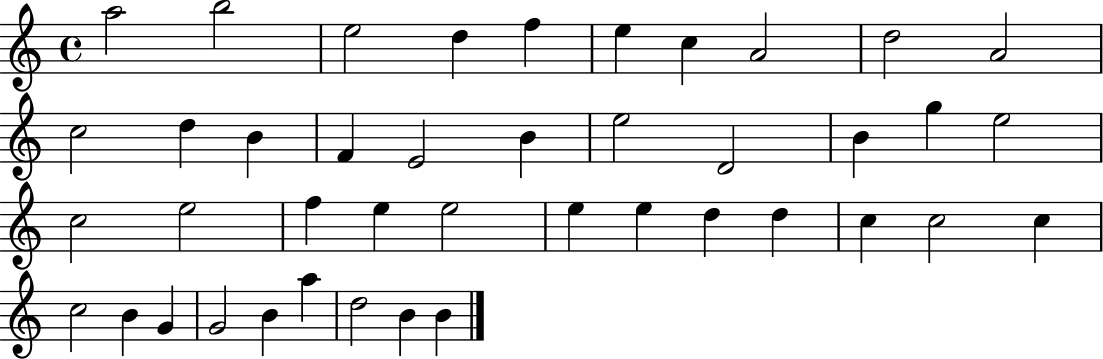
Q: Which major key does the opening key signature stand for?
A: C major